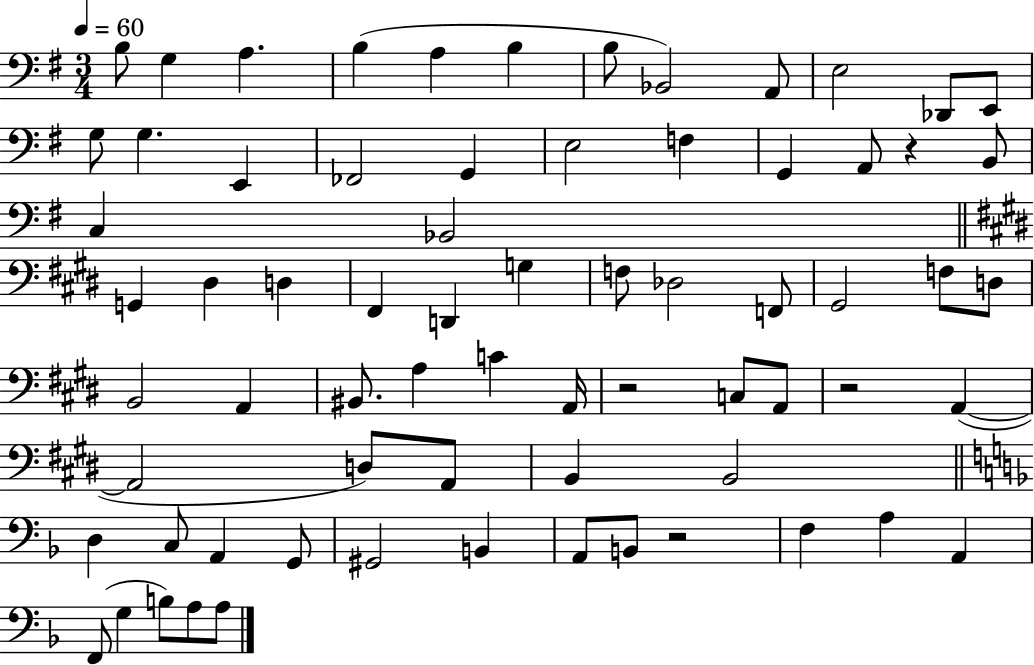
B3/e G3/q A3/q. B3/q A3/q B3/q B3/e Bb2/h A2/e E3/h Db2/e E2/e G3/e G3/q. E2/q Fb2/h G2/q E3/h F3/q G2/q A2/e R/q B2/e C3/q Bb2/h G2/q D#3/q D3/q F#2/q D2/q G3/q F3/e Db3/h F2/e G#2/h F3/e D3/e B2/h A2/q B#2/e. A3/q C4/q A2/s R/h C3/e A2/e R/h A2/q A2/h D3/e A2/e B2/q B2/h D3/q C3/e A2/q G2/e G#2/h B2/q A2/e B2/e R/h F3/q A3/q A2/q F2/e G3/q B3/e A3/e A3/e